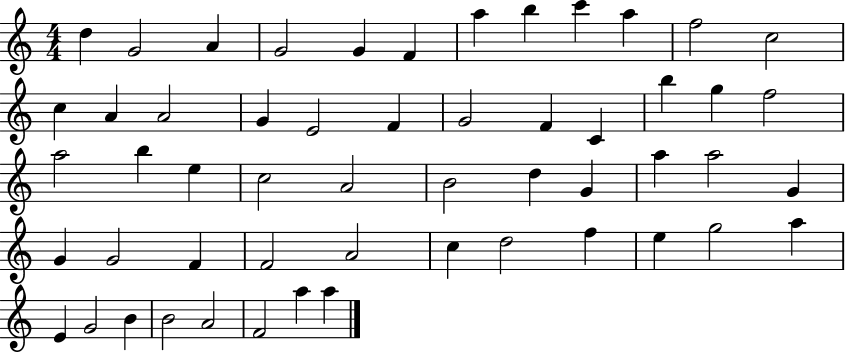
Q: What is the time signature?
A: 4/4